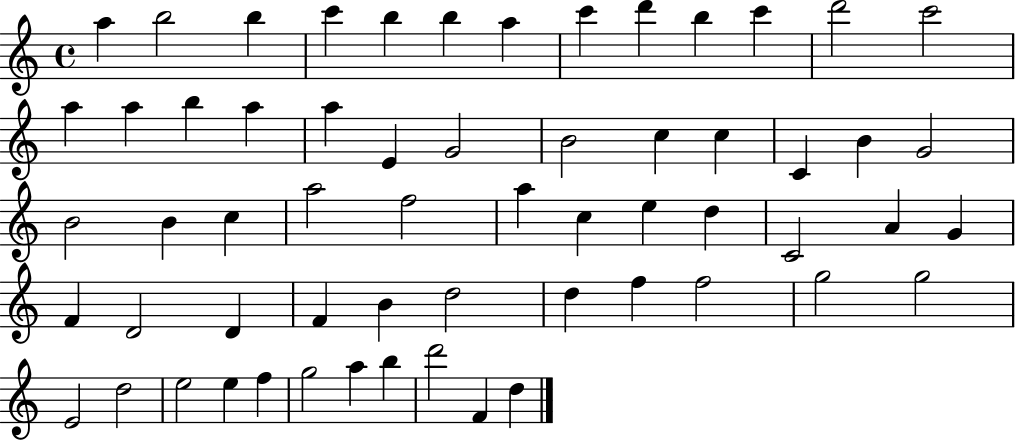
A5/q B5/h B5/q C6/q B5/q B5/q A5/q C6/q D6/q B5/q C6/q D6/h C6/h A5/q A5/q B5/q A5/q A5/q E4/q G4/h B4/h C5/q C5/q C4/q B4/q G4/h B4/h B4/q C5/q A5/h F5/h A5/q C5/q E5/q D5/q C4/h A4/q G4/q F4/q D4/h D4/q F4/q B4/q D5/h D5/q F5/q F5/h G5/h G5/h E4/h D5/h E5/h E5/q F5/q G5/h A5/q B5/q D6/h F4/q D5/q